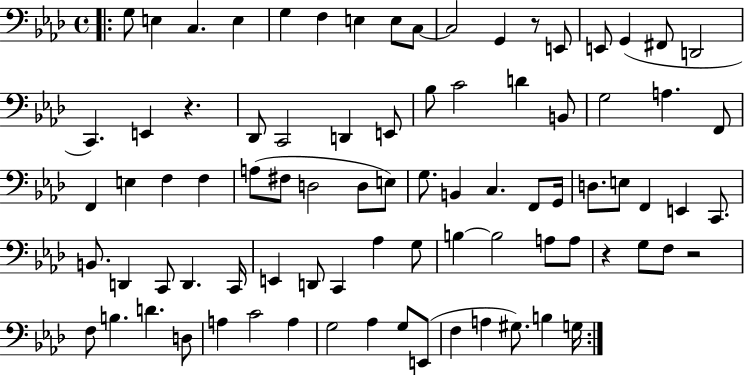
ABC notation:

X:1
T:
M:C
L:1/8
K:Ab clef=bass
|: G, =E,2 C,3 =E,2 | G,2 F,2 =E,2 =E, C,- | C,4 G,,2 z =E,, | =E,, (G,,2 ^F,, =D,,4 |
C,,3) =E,,2 z3 | D,, C,,4 =D,,2 =E,, | B, C4 =D2 =B,, | G,4 =A,3 F,, |
F,,2 =E,2 F,2 F,2 | (=A, ^F, =D,4 =D, =E,) | G,3/2 =B,,2 C,3 F,, G,,/2 | =D,3/2 =E, F,,2 =E,,2 C,,3/2 |
=B,,3/2 =D,,2 C,, =D,,3 C,,/2 | =E,,2 =D,, C,,2 A,2 G, | =B,2- =B,4 =A, =A, | z2 G, F, z4 |
F, =B,3 =D3 =D, | =A,2 C4 =A,2 | G,4 A,2 G, (=E,, | F,2 =A,2 ^G,3/2) =B,2 =G,/2 :|